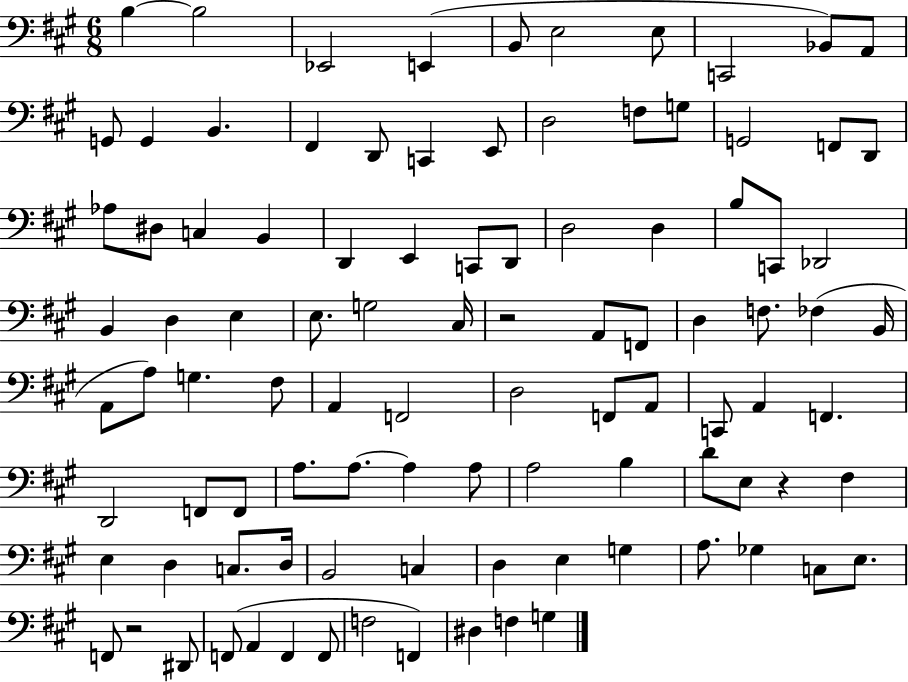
X:1
T:
M:6/8
L:1/8
K:A clef=bass
B,2- B,4 | _E,,4 (=E,,2 | B,, E,4 E, | =C,,4 _B,,) A,, |
=G,, =G,,2 B,,3 | F,,2 D,, =C,,2 E,, | D,4 =F, =G, | =G,,4 =F,, D,, |
_A, ^D, =C,2 B,,2 | D,,2 E,,2 =C,, D,, | D,4 D,2 | B, =C,, _D,,4 |
B,,2 D,2 E,2 | E,3/2 =G,4 C,/2 | z4 A,, =F,, | D,2 =F,3/2 (_F,2 B,,/2 |
A,, A,) =G,3 F, | A,,2 =F,,4 | D,4 =F,, A,, | =C,, A,,2 =F,,3 |
D,,4 =F,, =F,, | A,3/2 A,3/2- A,2 A, | A,4 B,2 | D E, z2 F,2 |
E,2 D,2 =C,3/2 D,/2 | B,,4 =C,2 | D,2 E,2 =G,2 | A,3/2 _G,2 =C, E,3/2 |
=F,, z4 ^D,, | (=F,, A,,2 =F,,2 =F,, | =F,4 =F,,2) | ^D,2 =F,2 =G,2 |]